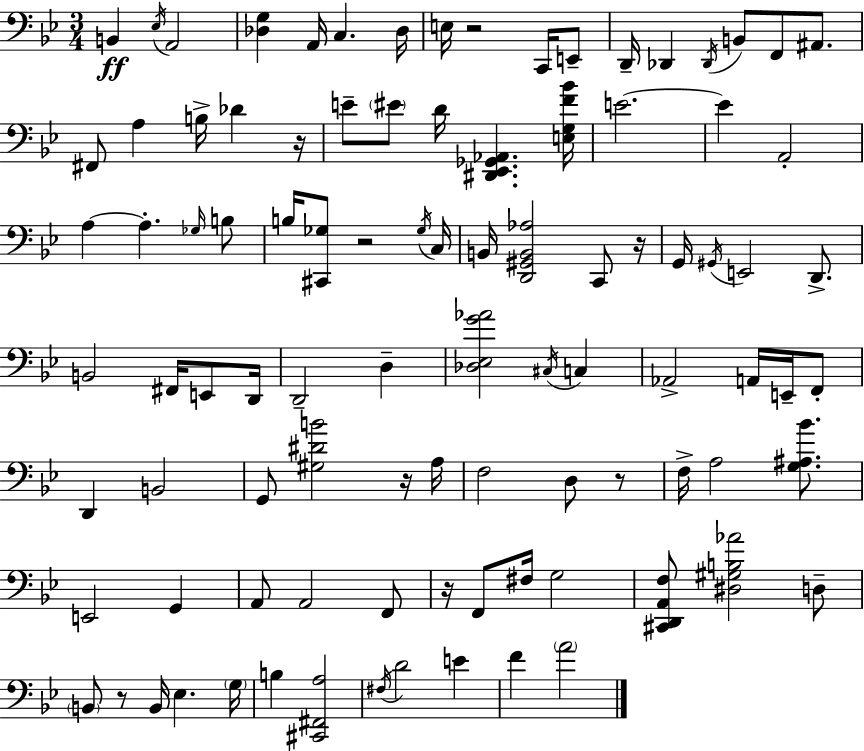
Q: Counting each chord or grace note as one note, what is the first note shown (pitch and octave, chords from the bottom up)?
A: B2